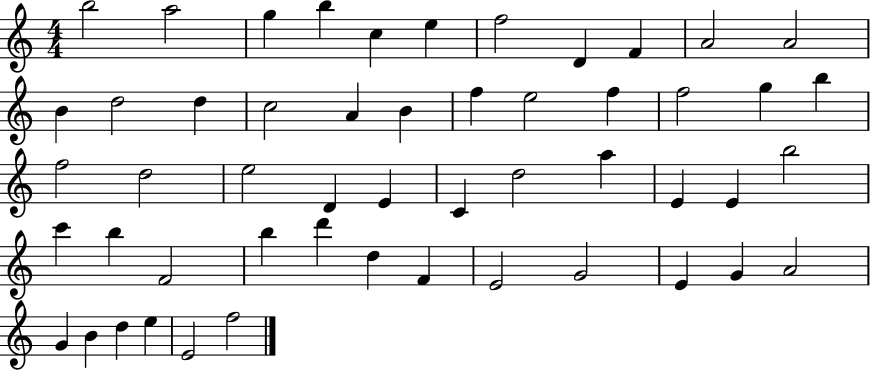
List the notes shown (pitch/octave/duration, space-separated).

B5/h A5/h G5/q B5/q C5/q E5/q F5/h D4/q F4/q A4/h A4/h B4/q D5/h D5/q C5/h A4/q B4/q F5/q E5/h F5/q F5/h G5/q B5/q F5/h D5/h E5/h D4/q E4/q C4/q D5/h A5/q E4/q E4/q B5/h C6/q B5/q F4/h B5/q D6/q D5/q F4/q E4/h G4/h E4/q G4/q A4/h G4/q B4/q D5/q E5/q E4/h F5/h